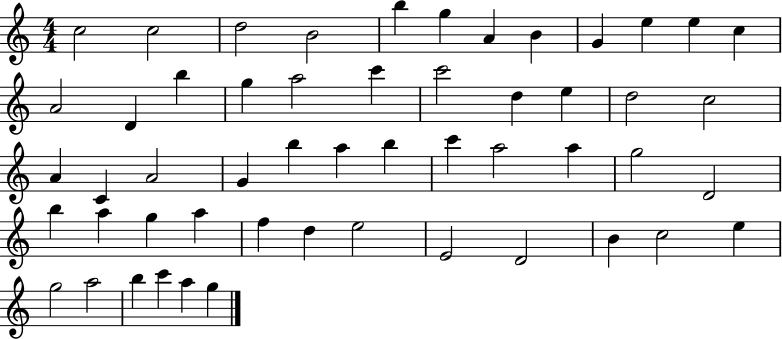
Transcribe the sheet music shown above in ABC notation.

X:1
T:
M:4/4
L:1/8
K:C
c4 c4 | d4 B4 | b2 g2 A2 B2 | G2 e2 e2 c2 |
A4 D2 b2 | g2 a4 c'2 | c'4 d2 e2 | d4 c4 |
A2 C2 A4 | G2 b2 a2 b2 | c'2 a4 a2 | g4 D4 |
b2 a2 g2 a2 | f2 d2 e4 | E4 D4 | B2 c4 e2 |
g4 a4 | b2 c'2 a2 g2 |]